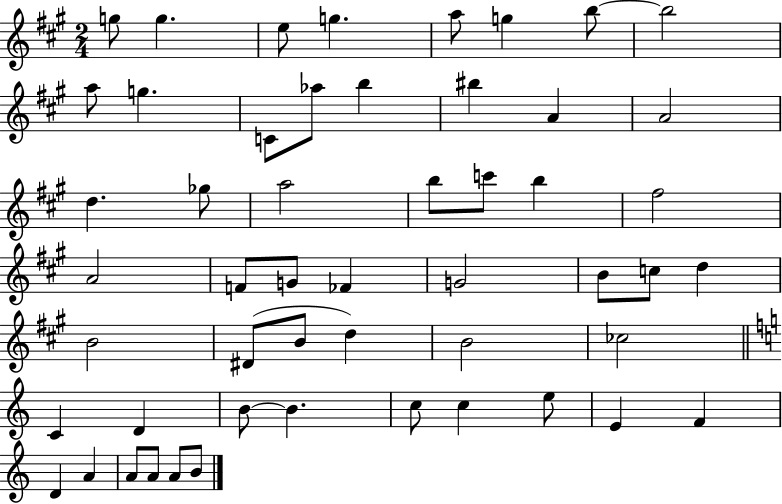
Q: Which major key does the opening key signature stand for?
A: A major